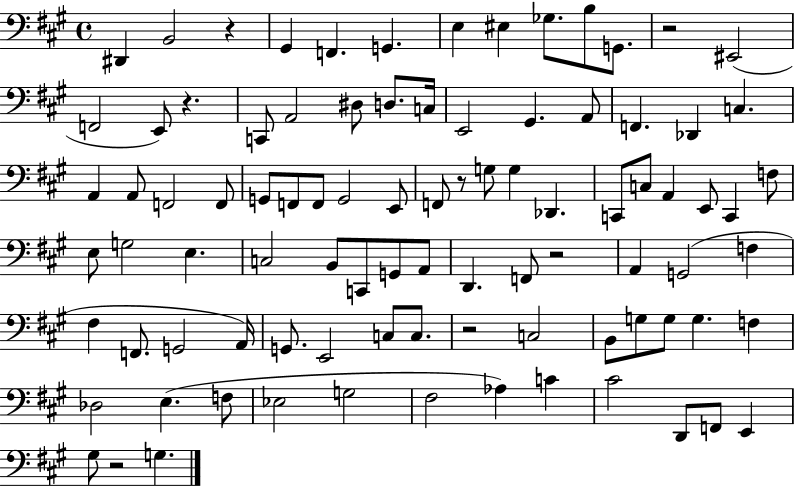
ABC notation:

X:1
T:
M:C
L:1/8
K:A clef=bass
^D,,2 B,,4 z2 | G,,2 =F,,3 =G,,3 | E,2 ^E,2 _G,3/2 B, =G,,3/2 | z4 (^E,,4 |
=F,,4 E,,) z3 | =C,, A,,4 ^D, =D,3/2 =C,/2 | E,,4 G,,3 A,, | =F,,3 _D,,2 =C,3 |
A,,2 A,, =F,,4 =F,, | =G,, =F,, =F,, =G,,4 E,, | =F,, z =G, =G,2 _D,,3 | =C,, =C, A,,2 E,, =C,,2 =F, |
E, =G,4 E,3 | =C,4 B,, =C,, =G,, A,, | D,,3 =F,, z4 | A,,2 (=G,,4 =F,2 |
F,2 =F,,3/2 =G,,4 A,,/2) | =G,,3/2 E,,4 =C, =C,3/2 | z4 =C,4 | B,, =G, =G, =G,3 =F,2 |
_D,4 (E,3 =F, | _E,4 =G,4 | F,4 _A,2) =C2 | C4 D,, =F,, E,,2 |
G, z4 =G,3 |]